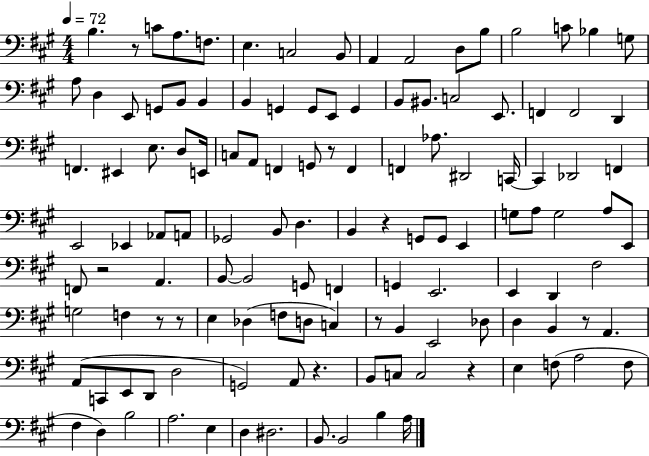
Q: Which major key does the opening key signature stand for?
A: A major